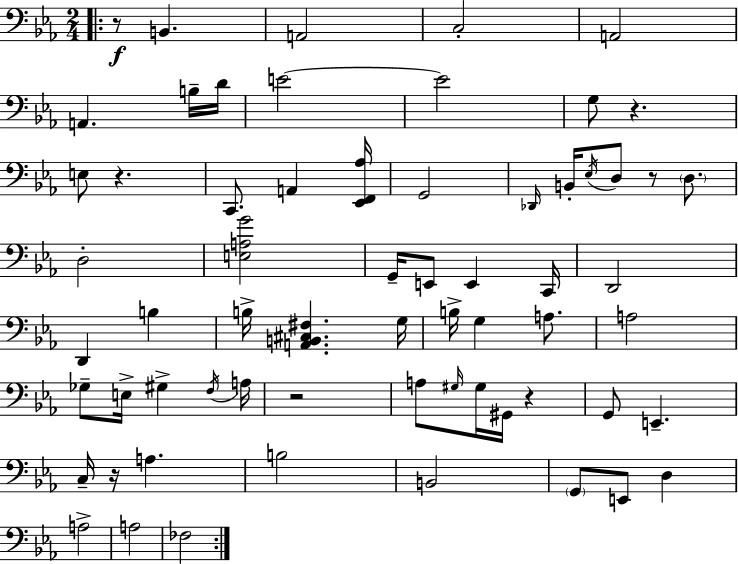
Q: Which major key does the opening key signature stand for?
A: Eb major